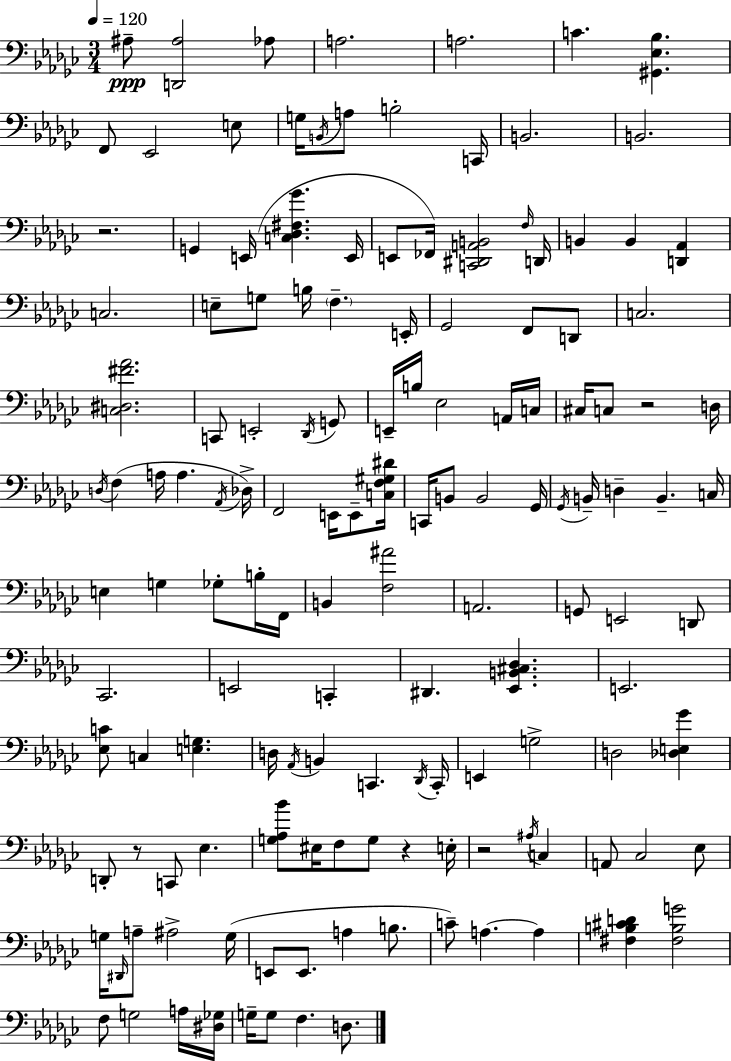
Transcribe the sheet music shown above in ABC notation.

X:1
T:
M:3/4
L:1/8
Q:1/4=120
K:Ebm clef=bass
!ppp!!tenuto!^A, [=D,,^A,]4 _A, | =A,6 | =A,6 | =C3 [^G,,E,B,]3 |
F,, E,,4 =E, | =G,/2 {/=B,,/2} =A, .=B,4 =C,,/2 | =B,,6 | =B,,6 |
z6 | =G,,2 (=E,,/2 [=C,D,^F,_G]3 =E,,/2 | =E,, _F,,/2) [=C,,^D,,=A,,=B,,]4 {=F,/2} =D,,/2 | =B,,2 =B,,2 [=D,,A,,]2 |
=C,6 | !tenuto!=E, =G, =B,/2 !tenuto!F,3 .=E,,/2 | G,,4 F,, =D,, | =C,6 |
[=C,^D,^FA]6 | =C,, .=E,,4 {/D,,/2} =G,, | !tenuto!=E,,/2 =B,/2 _E,4 =A,,/2 =C,/2 | ^C,/2 =C, z4 =D,/2 |
{/=D,/2} (F,2 =A,/2 =A,3 {/_A,,/2} !accent!_D,/2) | F,,4 =E,,/2 !tenuto!=E,, [=C,F,^G,^D]/2 | =C,,/2 =B,, =B,,4 G,,/2 | {/G,,/2} !tenuto!=B,,/2 !tenuto!=D,2 !tenuto!=B,,3 =C,/2 |
=E,2 =G,2 ._G, .=B,/2 F,,/2 | =B,,2 [F,^A]4 | =A,,6 | =G,, =E,,4 =D,, |
C,,6 | =E,,4 .=C,,2 | ^D,,3 [E,,=B,,^C,_D,]3 | =E,,6 |
[E,=C] =C,2 [=E,=G,]3 | =D,/2 {/A,,/2} =B,,2 =C,,3 {/_D,,/2} .=C,,/2 | =E,,2 !accent!=G,4 | =D,4 [_D,=E,G]2 |
.=D,, z =C,, E,3 | [=G,A,B] ^E,/2 F, =G, z2 .=E,/2 | z4 {/^A,/2} =C,2 | =A,, C,4 E, |
=G,/2 {^D,,/2} !tenuto!=A, !accent!^A,4 (=G,/2 | =E,, =E,,3/2 =A,2 =B,3/2 | !tenuto!=C) =A,3- =A,2 | [^F,=B,^C=D]2 [^F,=B,=G]4 |
F, =G,4 =A,/2 [^D,_G,]/2 | !tenuto!=G,/2 =G, F,3 =D,3/2 |]